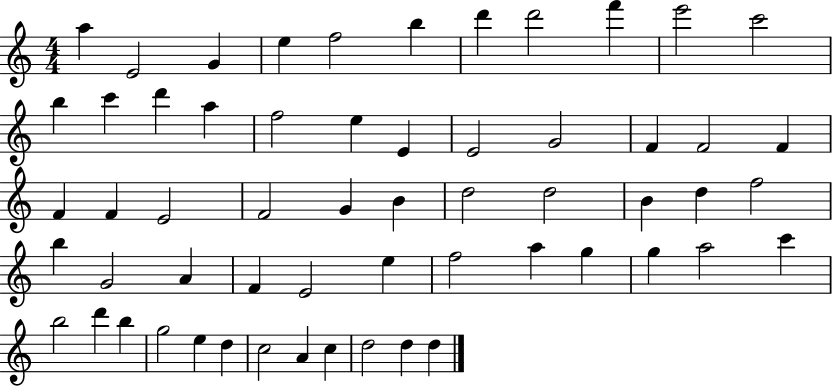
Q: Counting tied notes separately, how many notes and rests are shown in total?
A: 58